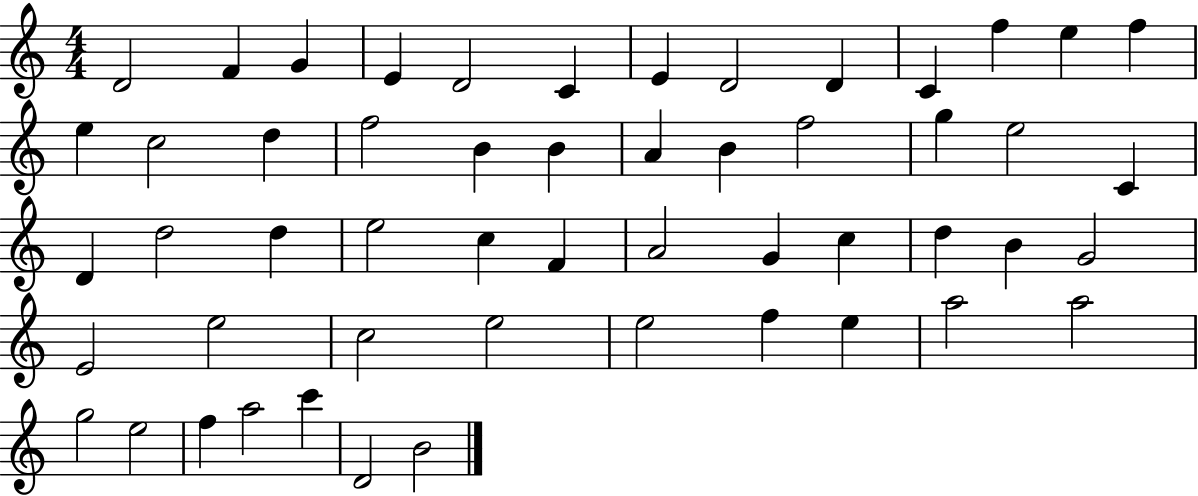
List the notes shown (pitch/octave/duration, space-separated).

D4/h F4/q G4/q E4/q D4/h C4/q E4/q D4/h D4/q C4/q F5/q E5/q F5/q E5/q C5/h D5/q F5/h B4/q B4/q A4/q B4/q F5/h G5/q E5/h C4/q D4/q D5/h D5/q E5/h C5/q F4/q A4/h G4/q C5/q D5/q B4/q G4/h E4/h E5/h C5/h E5/h E5/h F5/q E5/q A5/h A5/h G5/h E5/h F5/q A5/h C6/q D4/h B4/h